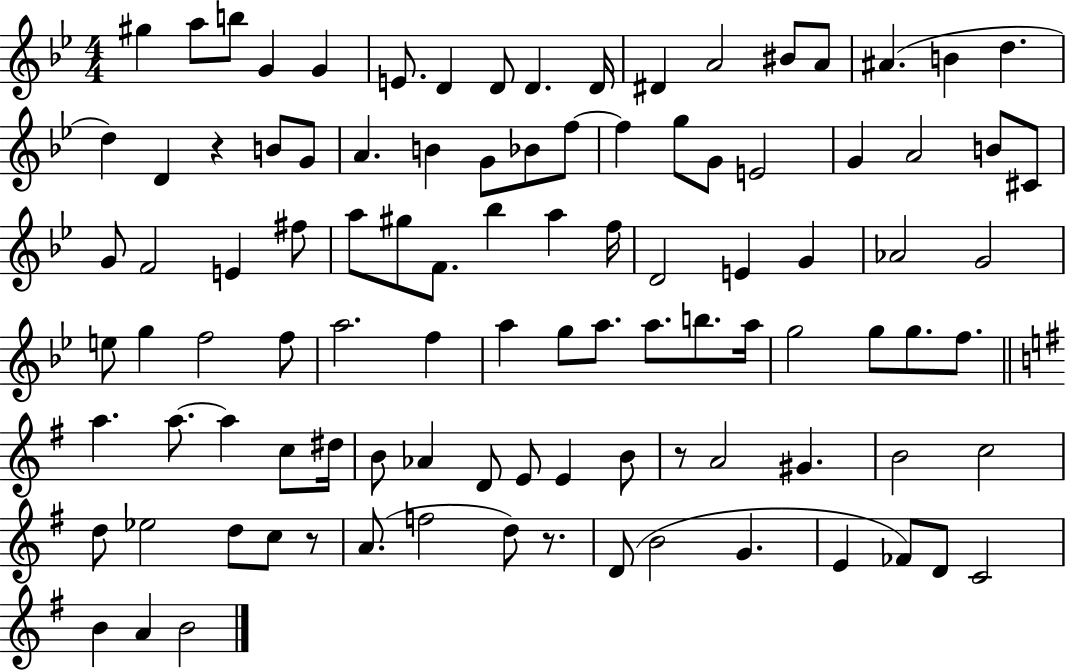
{
  \clef treble
  \numericTimeSignature
  \time 4/4
  \key bes \major
  gis''4 a''8 b''8 g'4 g'4 | e'8. d'4 d'8 d'4. d'16 | dis'4 a'2 bis'8 a'8 | ais'4.( b'4 d''4. | \break d''4) d'4 r4 b'8 g'8 | a'4. b'4 g'8 bes'8 f''8~ | f''4 g''8 g'8 e'2 | g'4 a'2 b'8 cis'8 | \break g'8 f'2 e'4 fis''8 | a''8 gis''8 f'8. bes''4 a''4 f''16 | d'2 e'4 g'4 | aes'2 g'2 | \break e''8 g''4 f''2 f''8 | a''2. f''4 | a''4 g''8 a''8. a''8. b''8. a''16 | g''2 g''8 g''8. f''8. | \break \bar "||" \break \key g \major a''4. a''8.~ a''4 c''8 dis''16 | b'8 aes'4 d'8 e'8 e'4 b'8 | r8 a'2 gis'4. | b'2 c''2 | \break d''8 ees''2 d''8 c''8 r8 | a'8.( f''2 d''8) r8. | d'8( b'2 g'4. | e'4 fes'8) d'8 c'2 | \break b'4 a'4 b'2 | \bar "|."
}